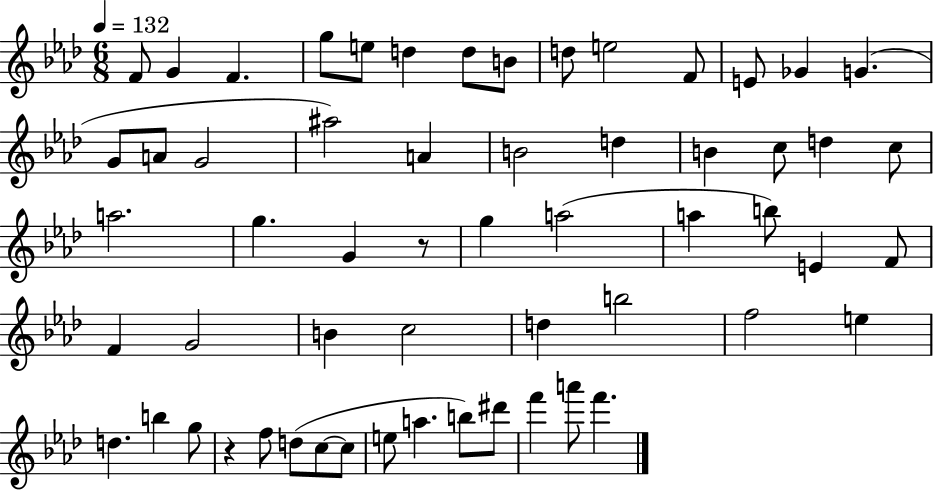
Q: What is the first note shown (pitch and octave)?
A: F4